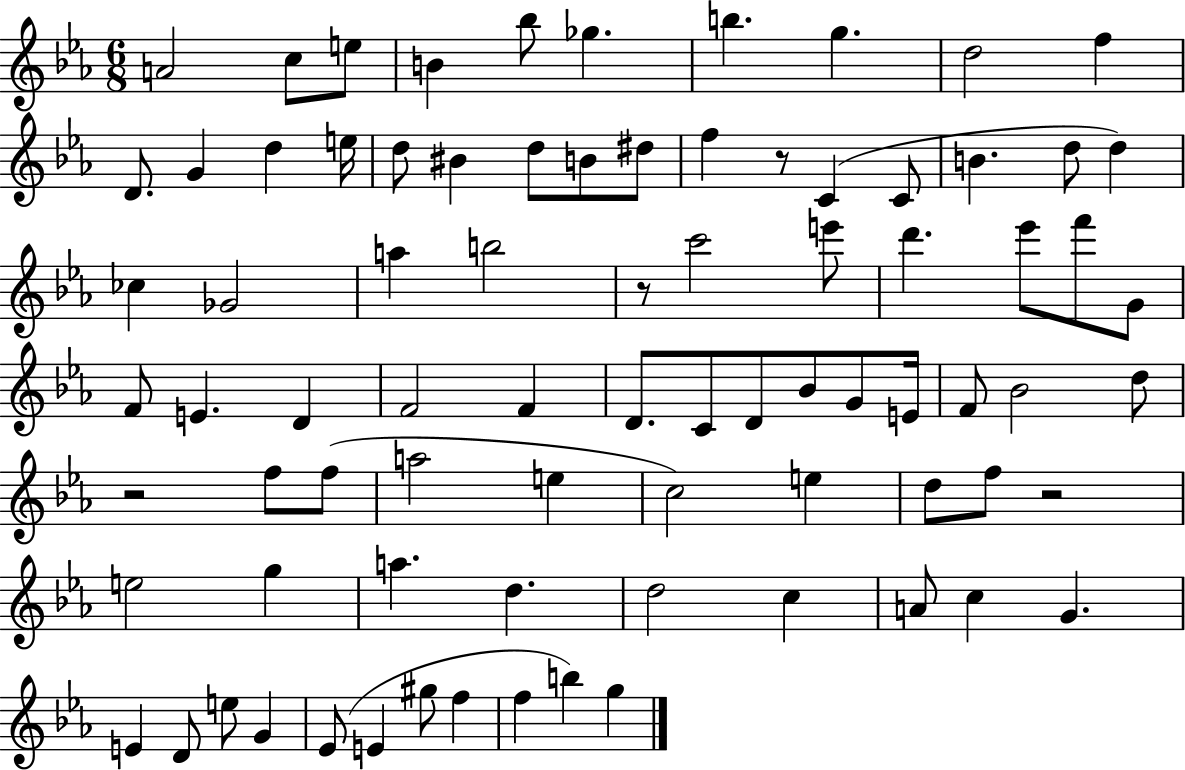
A4/h C5/e E5/e B4/q Bb5/e Gb5/q. B5/q. G5/q. D5/h F5/q D4/e. G4/q D5/q E5/s D5/e B#4/q D5/e B4/e D#5/e F5/q R/e C4/q C4/e B4/q. D5/e D5/q Cb5/q Gb4/h A5/q B5/h R/e C6/h E6/e D6/q. Eb6/e F6/e G4/e F4/e E4/q. D4/q F4/h F4/q D4/e. C4/e D4/e Bb4/e G4/e E4/s F4/e Bb4/h D5/e R/h F5/e F5/e A5/h E5/q C5/h E5/q D5/e F5/e R/h E5/h G5/q A5/q. D5/q. D5/h C5/q A4/e C5/q G4/q. E4/q D4/e E5/e G4/q Eb4/e E4/q G#5/e F5/q F5/q B5/q G5/q